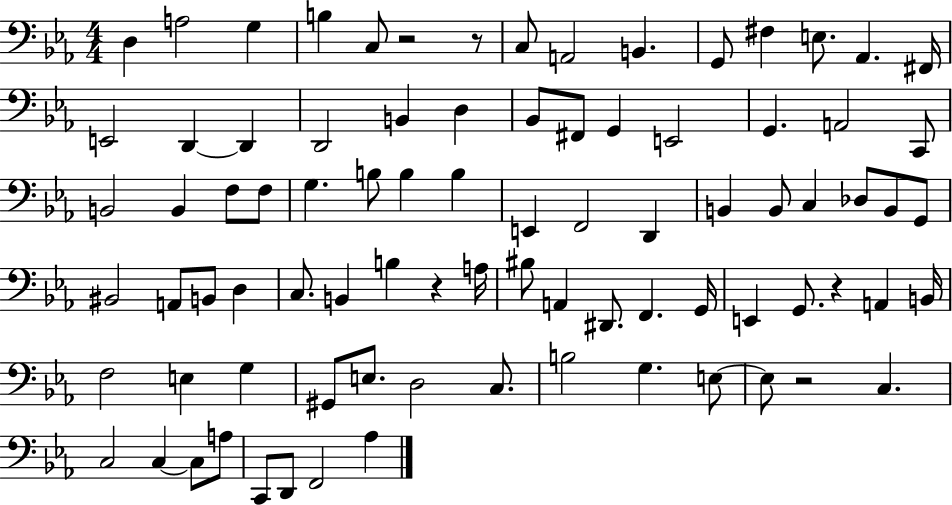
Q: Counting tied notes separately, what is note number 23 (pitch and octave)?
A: E2